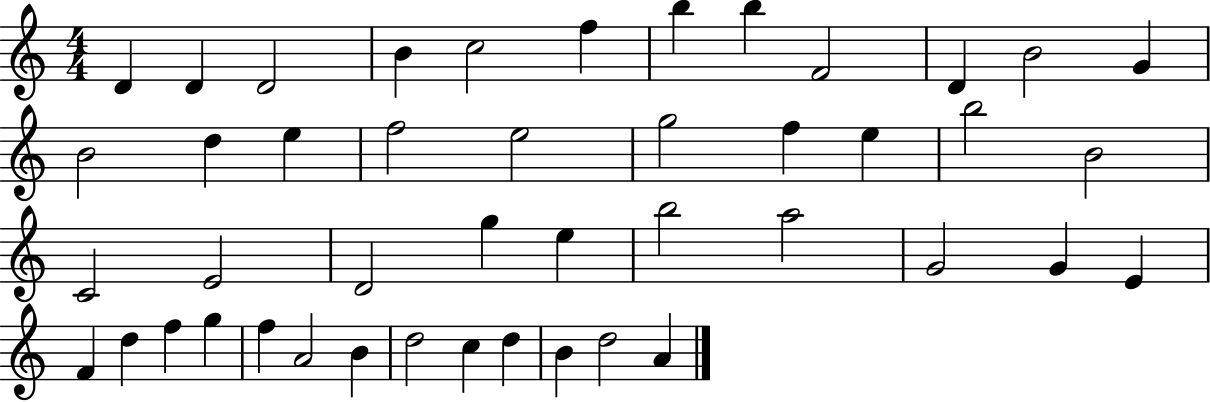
{
  \clef treble
  \numericTimeSignature
  \time 4/4
  \key c \major
  d'4 d'4 d'2 | b'4 c''2 f''4 | b''4 b''4 f'2 | d'4 b'2 g'4 | \break b'2 d''4 e''4 | f''2 e''2 | g''2 f''4 e''4 | b''2 b'2 | \break c'2 e'2 | d'2 g''4 e''4 | b''2 a''2 | g'2 g'4 e'4 | \break f'4 d''4 f''4 g''4 | f''4 a'2 b'4 | d''2 c''4 d''4 | b'4 d''2 a'4 | \break \bar "|."
}